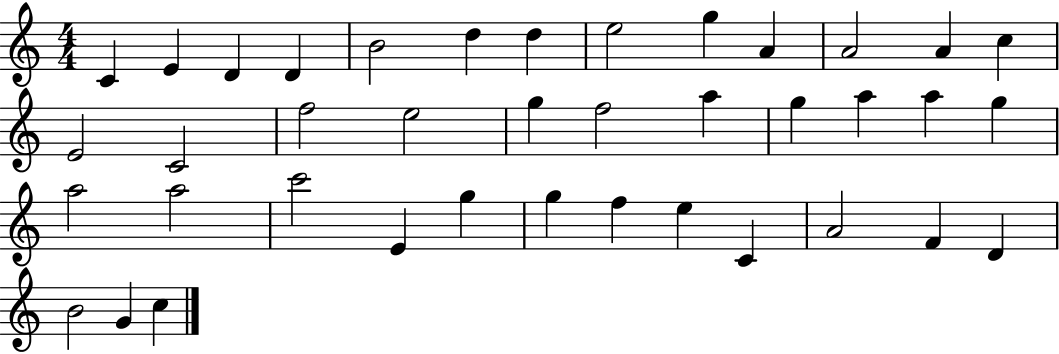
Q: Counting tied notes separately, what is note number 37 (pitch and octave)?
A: B4